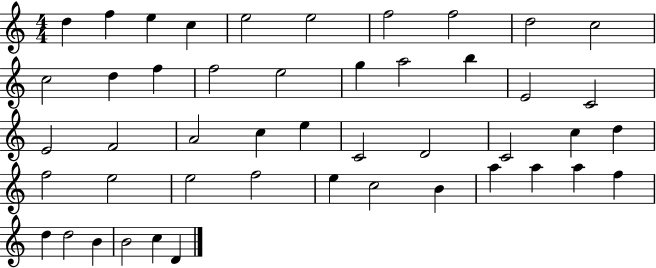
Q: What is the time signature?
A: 4/4